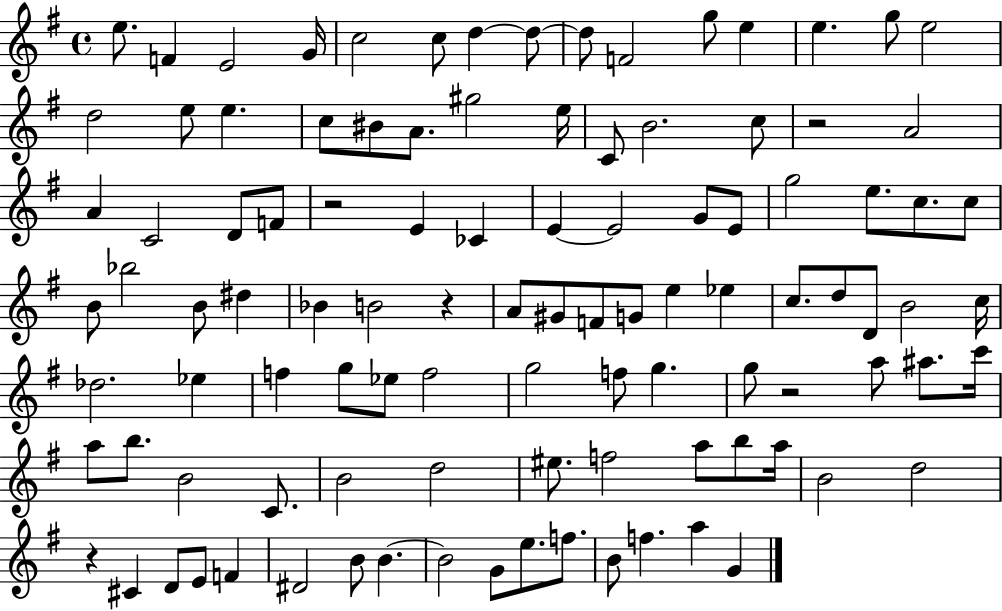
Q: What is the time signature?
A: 4/4